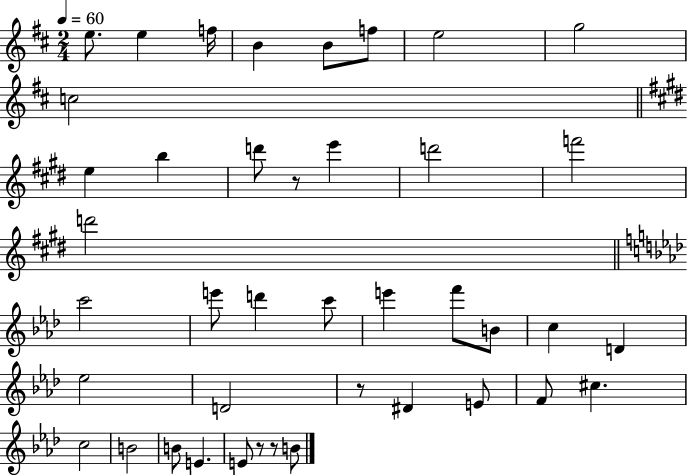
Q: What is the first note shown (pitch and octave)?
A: E5